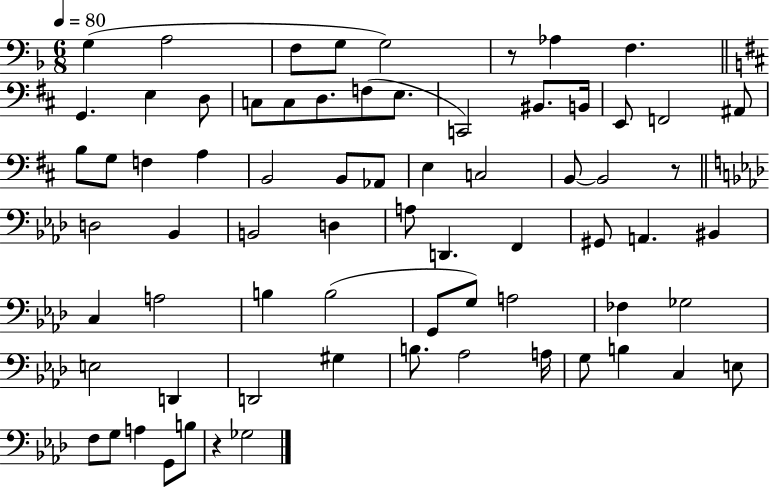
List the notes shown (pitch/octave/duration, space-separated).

G3/q A3/h F3/e G3/e G3/h R/e Ab3/q F3/q. G2/q. E3/q D3/e C3/e C3/e D3/e. F3/e E3/e. C2/h B#2/e. B2/s E2/e F2/h A#2/e B3/e G3/e F3/q A3/q B2/h B2/e Ab2/e E3/q C3/h B2/e B2/h R/e D3/h Bb2/q B2/h D3/q A3/e D2/q. F2/q G#2/e A2/q. B#2/q C3/q A3/h B3/q B3/h G2/e G3/e A3/h Fb3/q Gb3/h E3/h D2/q D2/h G#3/q B3/e. Ab3/h A3/s G3/e B3/q C3/q E3/e F3/e G3/e A3/q G2/e B3/e R/q Gb3/h